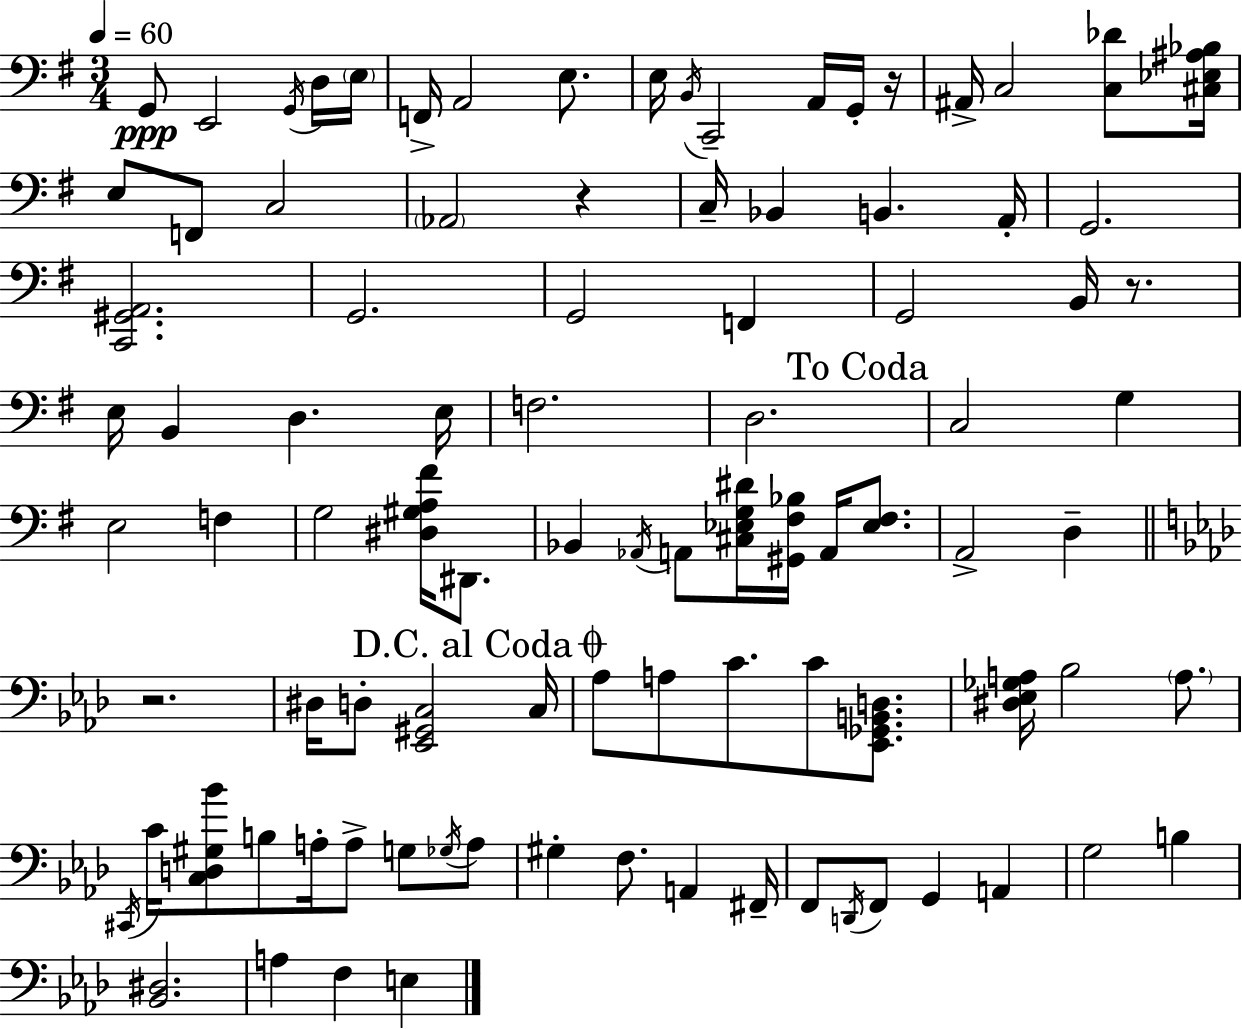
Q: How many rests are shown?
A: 4